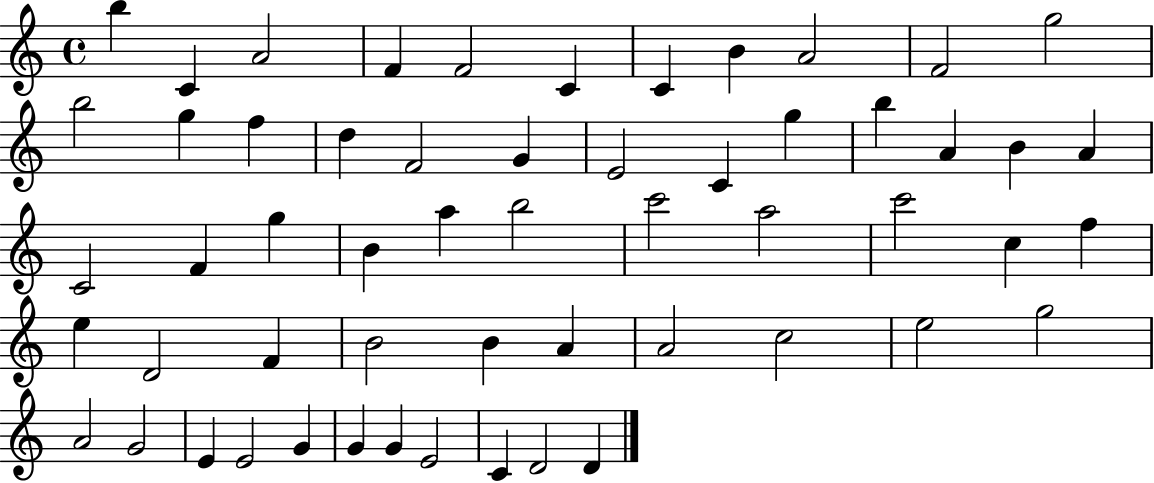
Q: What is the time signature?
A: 4/4